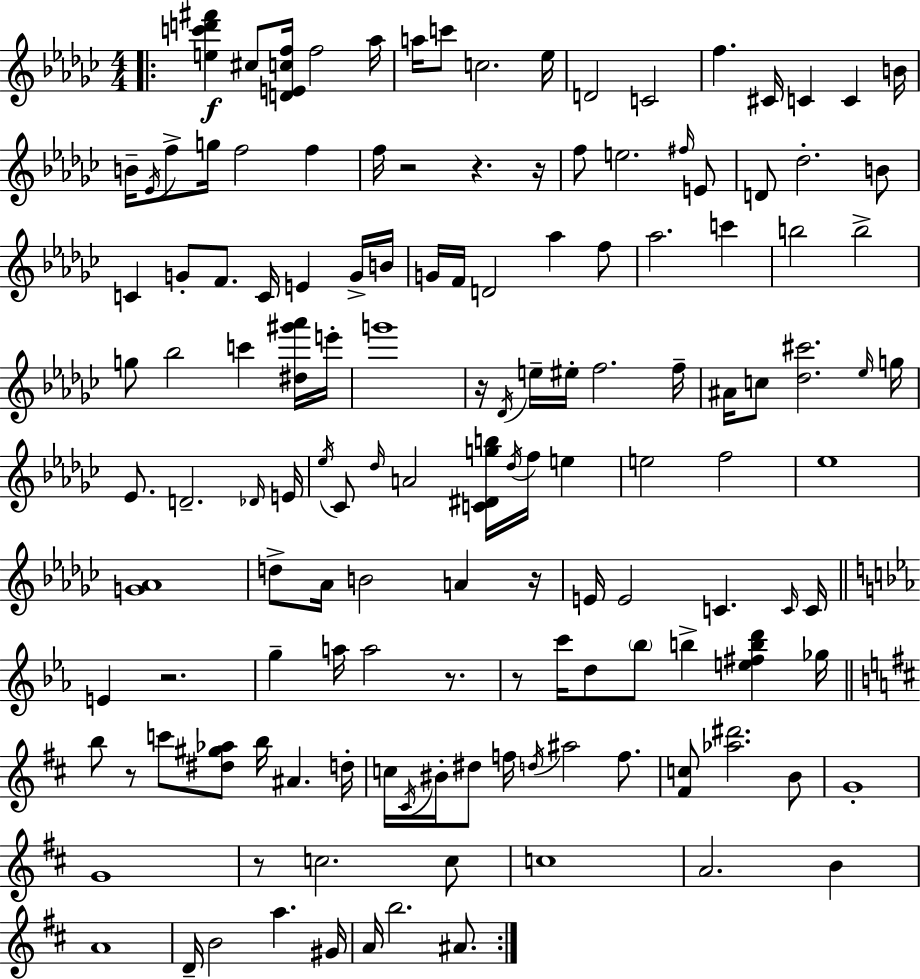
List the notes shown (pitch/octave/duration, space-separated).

[E5,C6,D6,F#6]/q C#5/e [D4,E4,C5,F5]/s F5/h Ab5/s A5/s C6/e C5/h. Eb5/s D4/h C4/h F5/q. C#4/s C4/q C4/q B4/s B4/s {Eb4/s} F5/e G5/s F5/h F5/q F5/s R/h R/q. R/s F5/e E5/h. {F#5/s} E4/e D4/e Db5/h. B4/e C4/q G4/e F4/e. C4/s E4/q G4/s B4/s G4/s F4/s D4/h Ab5/q F5/e Ab5/h. C6/q B5/h B5/h G5/e Bb5/h C6/q [D#5,G#6,Ab6]/s E6/s G6/w R/s {Db4/s} E5/s E#5/s F5/h. F5/s A#4/s C5/e [Db5,C#6]/h. {Eb5/s} G5/s Eb4/e. D4/h. {Db4/s} E4/s {Eb5/s} Cb4/e {Db5/s} A4/h [C4,D#4,G5,B5]/s {Db5/s} F5/s E5/q E5/h F5/h Eb5/w [G4,Ab4]/w D5/e Ab4/s B4/h A4/q R/s E4/s E4/h C4/q. {C4/s} C4/s E4/q R/h. G5/q A5/s A5/h R/e. R/e C6/s D5/e Bb5/e B5/q [E5,F#5,B5,D6]/q Gb5/s B5/e R/e C6/e [D#5,G#5,Ab5]/e B5/s A#4/q. D5/s C5/s {C#4/s} B#4/s D#5/e F5/s {D5/s} A#5/h F5/e. [F#4,C5]/e [Ab5,D#6]/h. B4/e G4/w G4/w R/e C5/h. C5/e C5/w A4/h. B4/q A4/w D4/s B4/h A5/q. G#4/s A4/s B5/h. A#4/e.